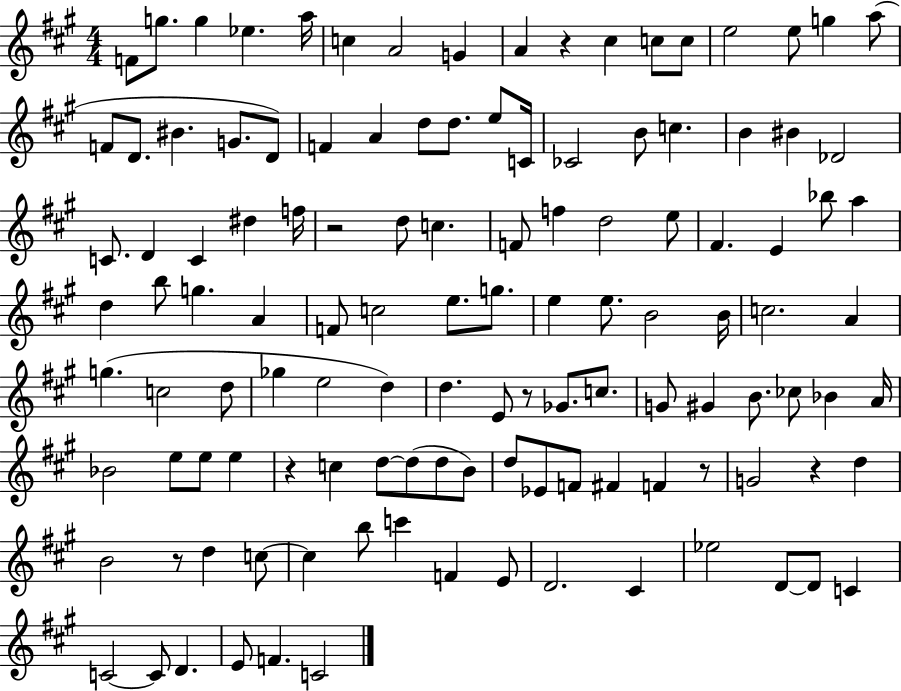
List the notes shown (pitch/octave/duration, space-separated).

F4/e G5/e. G5/q Eb5/q. A5/s C5/q A4/h G4/q A4/q R/q C#5/q C5/e C5/e E5/h E5/e G5/q A5/e F4/e D4/e. B#4/q. G4/e. D4/e F4/q A4/q D5/e D5/e. E5/e C4/s Cb4/h B4/e C5/q. B4/q B#4/q Db4/h C4/e. D4/q C4/q D#5/q F5/s R/h D5/e C5/q. F4/e F5/q D5/h E5/e F#4/q. E4/q Bb5/e A5/q D5/q B5/e G5/q. A4/q F4/e C5/h E5/e. G5/e. E5/q E5/e. B4/h B4/s C5/h. A4/q G5/q. C5/h D5/e Gb5/q E5/h D5/q D5/q. E4/e R/e Gb4/e. C5/e. G4/e G#4/q B4/e. Cb5/e Bb4/q A4/s Bb4/h E5/e E5/e E5/q R/q C5/q D5/e D5/e D5/e B4/e D5/e Eb4/e F4/e F#4/q F4/q R/e G4/h R/q D5/q B4/h R/e D5/q C5/e C5/q B5/e C6/q F4/q E4/e D4/h. C#4/q Eb5/h D4/e D4/e C4/q C4/h C4/e D4/q. E4/e F4/q. C4/h